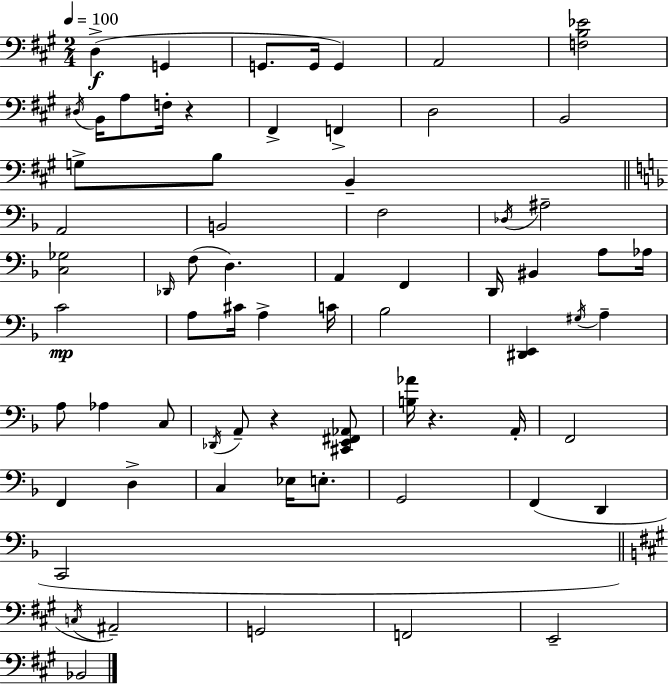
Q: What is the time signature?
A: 2/4